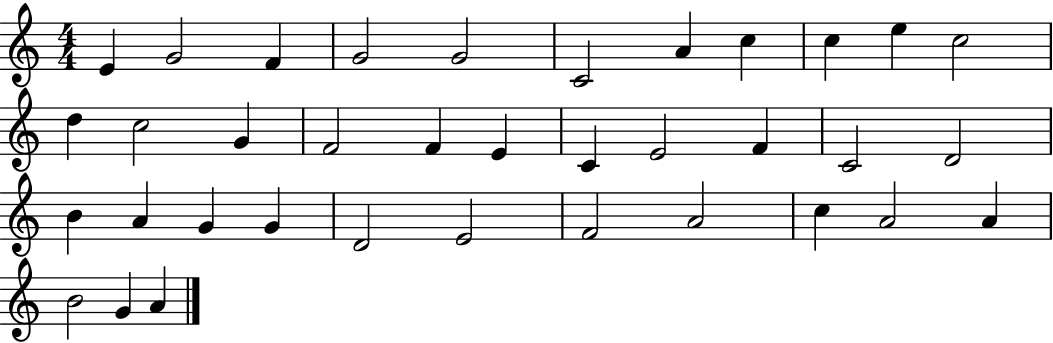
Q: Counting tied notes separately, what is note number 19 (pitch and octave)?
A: E4